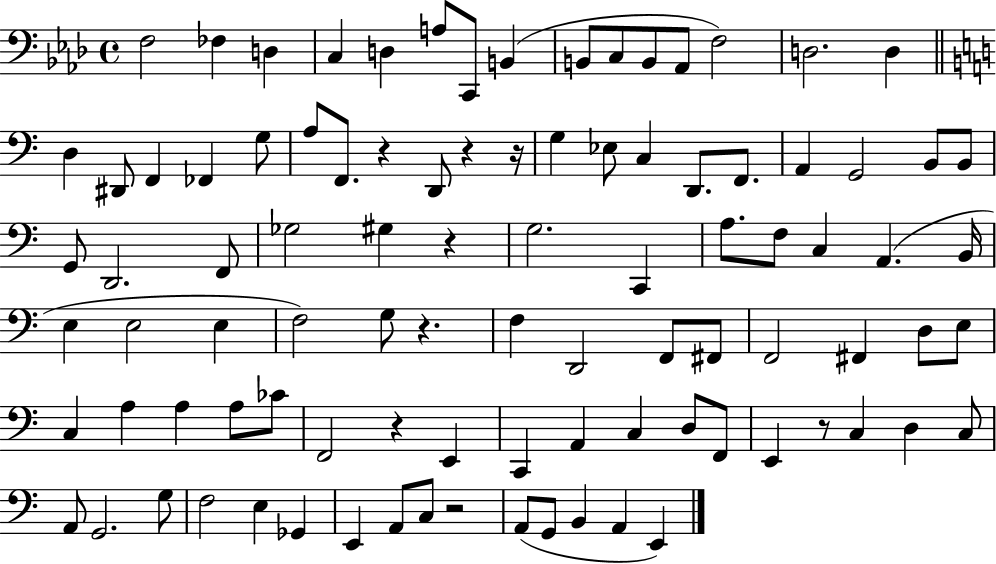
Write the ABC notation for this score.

X:1
T:
M:C
L:1/8
K:Ab clef=bass
F,4 _F,2 =D,2 | C,2 =D,2 =A, C,, (=B,,2 | =B,, C, =B,, A,, F,4) | =D,6 =D,2 ||
K:Am clef=bass
D,2 ^D,, F,,2 _F,,2 G, | A, F,,3/2 z2 D,, z2 z/2 | G,2 _E, C,2 D,,3/2 F,,3/2 | A,,2 G,,4 B,, B,, |
G,, D,,6 F,, | _G,4 ^G,2 z2 | G,6 C,,2 | A,3/2 F, C,2 (A,,3 B,,/2 |
E,2 E,4 E,2 | F,4) G, z3 | F,2 D,,4 F,, ^F,, | F,,4 ^F,,2 D, E, |
C,2 A,2 A,2 A, _C | F,,4 z2 E,,2 | C,,2 A,,2 C,2 D, F,, | E,,2 z C,2 D,2 C, |
A,, G,,6 G, | F,4 E,2 _G,,2 | E,,2 A,, C, z4 | (A,, G,, B,,2 A,,2 E,,2) |]